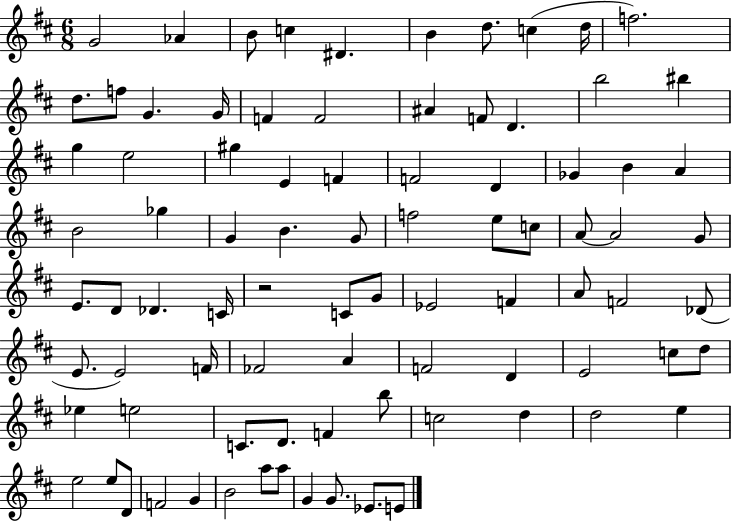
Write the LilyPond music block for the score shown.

{
  \clef treble
  \numericTimeSignature
  \time 6/8
  \key d \major
  g'2 aes'4 | b'8 c''4 dis'4. | b'4 d''8. c''4( d''16 | f''2.) | \break d''8. f''8 g'4. g'16 | f'4 f'2 | ais'4 f'8 d'4. | b''2 bis''4 | \break g''4 e''2 | gis''4 e'4 f'4 | f'2 d'4 | ges'4 b'4 a'4 | \break b'2 ges''4 | g'4 b'4. g'8 | f''2 e''8 c''8 | a'8~ a'2 g'8 | \break e'8. d'8 des'4. c'16 | r2 c'8 g'8 | ees'2 f'4 | a'8 f'2 des'8( | \break e'8. e'2) f'16 | fes'2 a'4 | f'2 d'4 | e'2 c''8 d''8 | \break ees''4 e''2 | c'8. d'8. f'4 b''8 | c''2 d''4 | d''2 e''4 | \break e''2 e''8 d'8 | f'2 g'4 | b'2 a''8 a''8 | g'4 g'8. ees'8. e'8 | \break \bar "|."
}